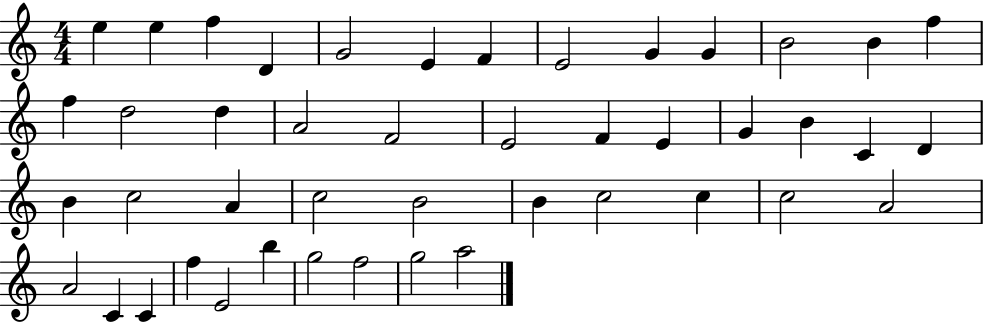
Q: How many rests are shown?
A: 0